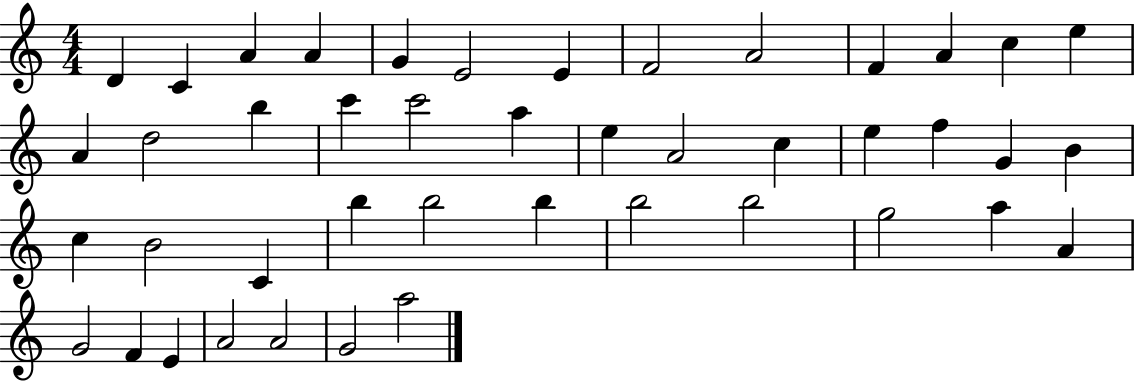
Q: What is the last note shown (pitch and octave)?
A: A5